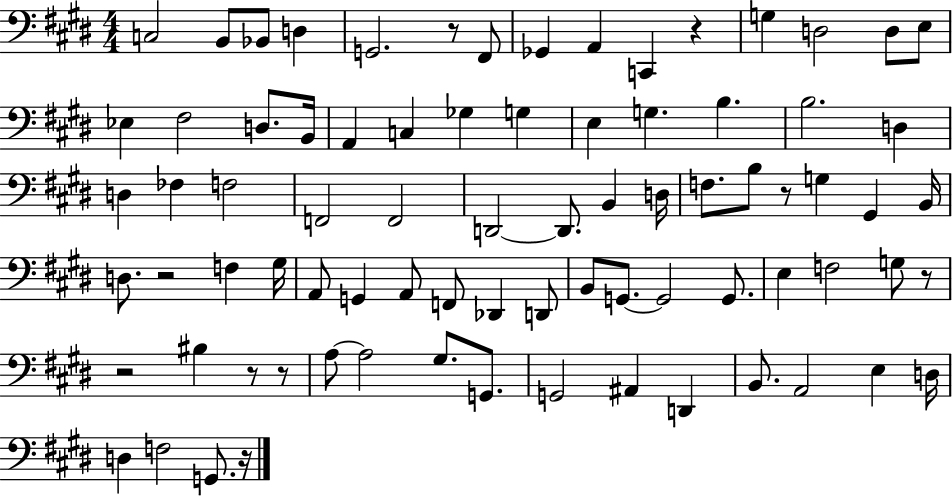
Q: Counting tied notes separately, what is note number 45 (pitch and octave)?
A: G2